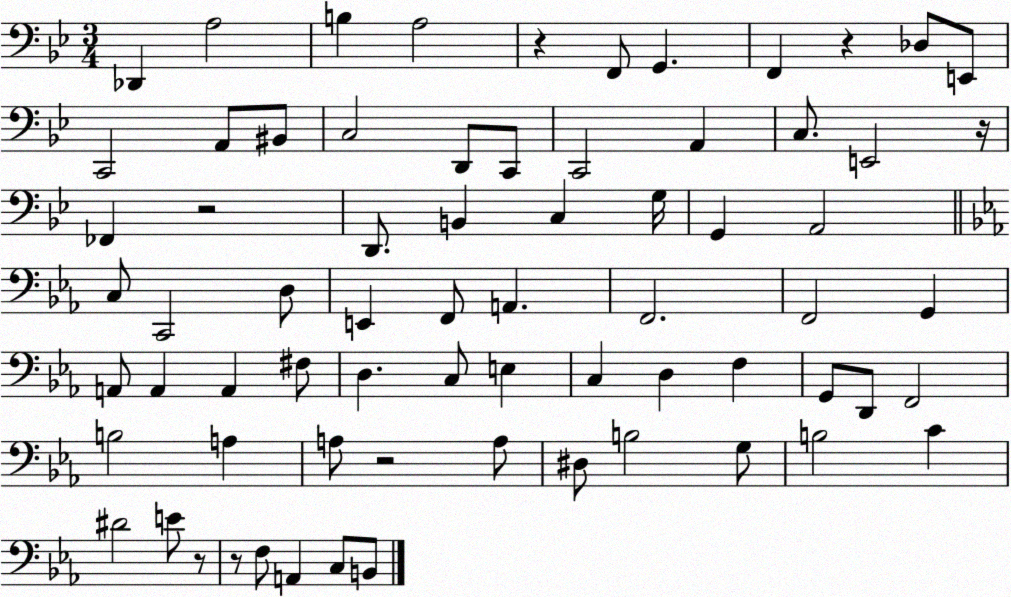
X:1
T:
M:3/4
L:1/8
K:Bb clef=bass
_D,,2 A,4 | =B,2 A,4 | z2 F,, G,,3 | F,,2 z2 _D, =E,, |
C,,4 A,, ^B,, | C,4 D,, C,, | C,,4 A,,2 | C,3/2 =E,,4 z/2 |
_F,,2 z4 | D,,3/2 =B,,2 C,2 G,/2 | G,,2 A,,4 ||
K:Cm clef=bass
C, C,,4 D, | =E,,2 F,, =A,,3 | F,,6 | F,,4 G,,2 |
=A,, =A,,2 =A,,2 ^F, | D,3 C, =E,2 | C,2 D,2 F,2 | G,, D,, F,,4 |
=B,4 =A,2 | =A, z4 =A, | ^D, =B,4 G, | =B,4 C2 |
^D4 =E z | z F, =A,,2 C, =B,, |]